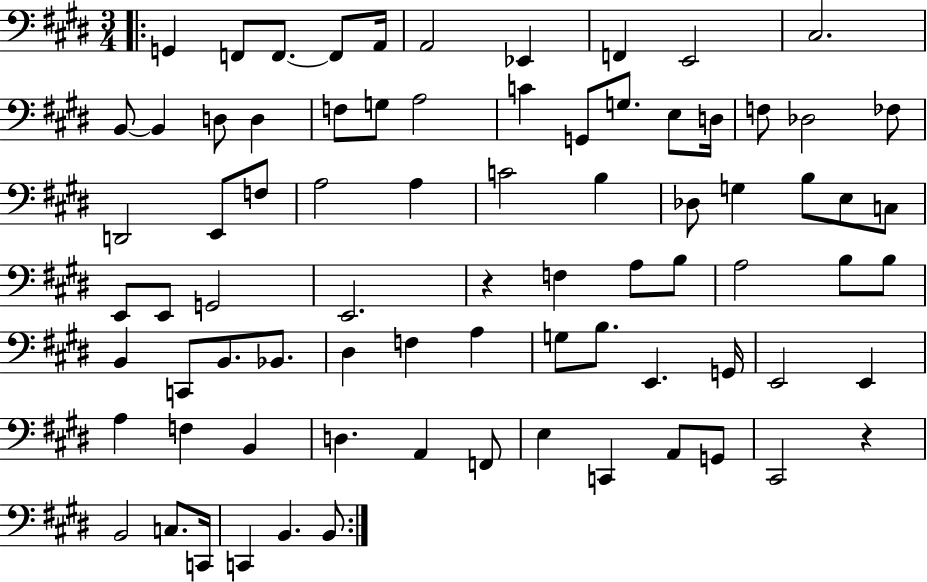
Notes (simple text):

G2/q F2/e F2/e. F2/e A2/s A2/h Eb2/q F2/q E2/h C#3/h. B2/e B2/q D3/e D3/q F3/e G3/e A3/h C4/q G2/e G3/e. E3/e D3/s F3/e Db3/h Fb3/e D2/h E2/e F3/e A3/h A3/q C4/h B3/q Db3/e G3/q B3/e E3/e C3/e E2/e E2/e G2/h E2/h. R/q F3/q A3/e B3/e A3/h B3/e B3/e B2/q C2/e B2/e. Bb2/e. D#3/q F3/q A3/q G3/e B3/e. E2/q. G2/s E2/h E2/q A3/q F3/q B2/q D3/q. A2/q F2/e E3/q C2/q A2/e G2/e C#2/h R/q B2/h C3/e. C2/s C2/q B2/q. B2/e